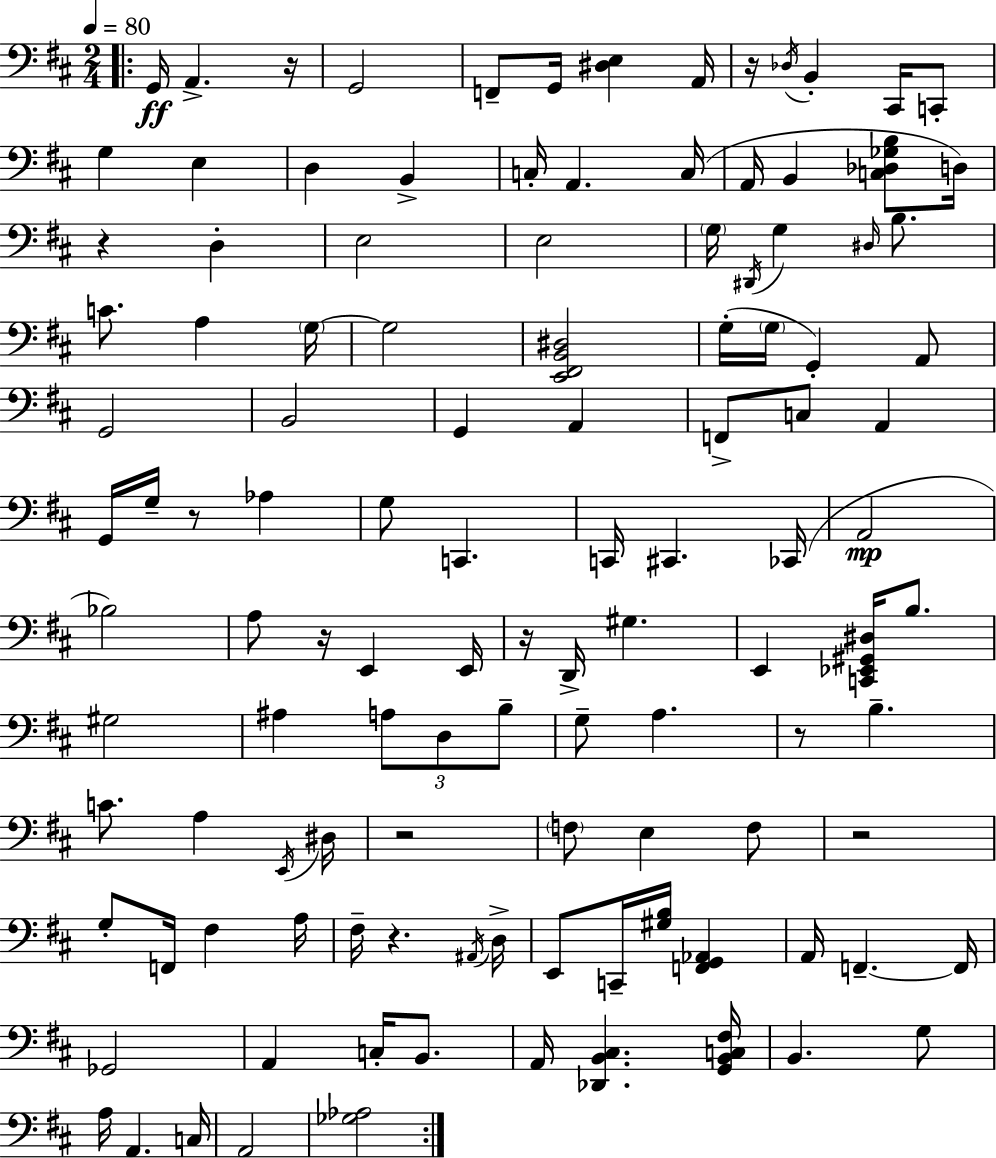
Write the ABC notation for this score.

X:1
T:
M:2/4
L:1/8
Q:1/4=80
K:D clef=bass
|: !ff!G,,/2 !accent!A,,3 z/2 | G,,4 | !tenuto!=F,, G,,/2 [^D,E,]2 A,,/2 | z/2 {/_D,/2} .B,,2 C,,/2 .=C,, |
G,2 E,2 | D,2 !accent!B,,2 | .=C,/2 A,,3 (=C,/2 | A,,/2 B,,2 [=C,_D,_G,B,] =D,/2) |
z2 .D,2 | E,4 | E,4 | G,/2 {/^D,,/2} G,2 {^D,/2} B,3/2 |
=C3/2 A,2 G,/2- | G,4 | [E,,F,,B,,^D,]4 | (.G,/2 G,/2 .G,,2) A,, |
G,,4 | B,,4 | G,,2 A,,2 | !accent!=F,, =C, A,,2 |
G,,/2 !tenuto!G,/2 z _A,2 | G, =C,,3 | =C,,/2 ^C,,3 (_C,,/2 | !mp!A,,4 |
_B,4) | A, z/2 E,,2 E,,/2 | z/2 !accent!D,,/2 ^G,3 | E,,2 [=C,,_E,,^G,,^D,]/2 B,3/2 |
^G,4 | ^A,2 (3=A, D, !tenuto!B, | !tenuto!G, A,3 | z !tenuto!B,3 |
=C3/2 A,2 {/E,,/2} ^D,/2 | z4 | =F, E,2 =F, | z4 |
.G, =F,,/2 ^F,2 A,/2 | !tenuto!F,/2 z3 {/^A,,/2} !accent!D,/2 | E,, !tenuto!=C,,/2 [^G,B,]/2 [=F,,=G,,_A,,]2 | A,,/2 !tenuto!=F,,3- =F,,/2 |
_G,,4 | A,,2 .=C,/2 B,,3/2 | A,,/2 [_D,,B,,C,]3 [G,,B,,=C,F,]/2 | B,,3 G, |
A,/2 A,,3 =C,/2 | A,,4 | [_G,_A,]4 :|